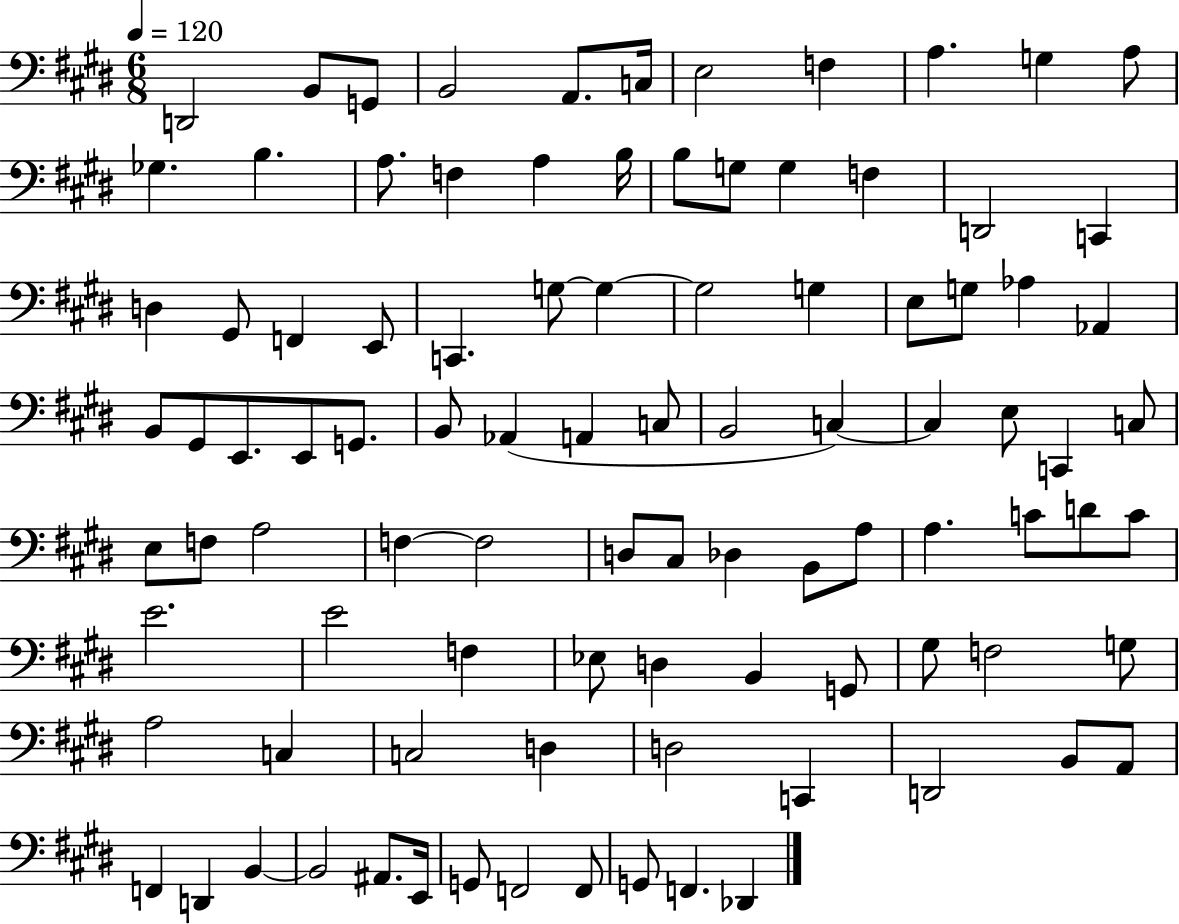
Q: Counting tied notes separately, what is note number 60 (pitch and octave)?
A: B2